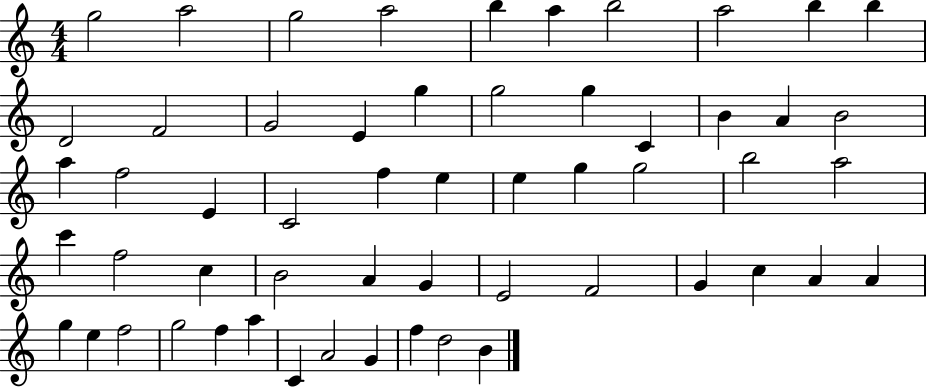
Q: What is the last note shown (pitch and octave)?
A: B4